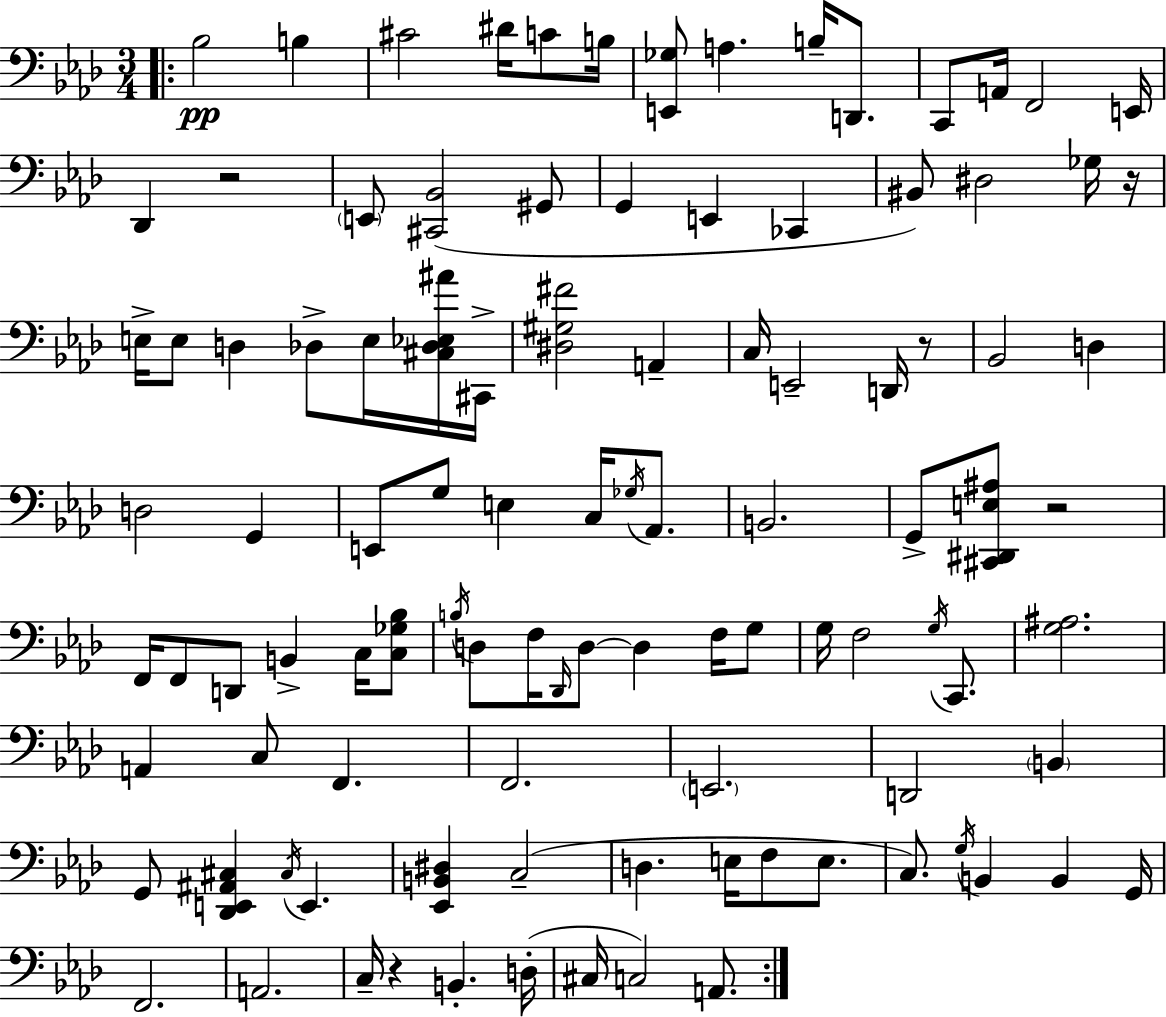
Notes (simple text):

Bb3/h B3/q C#4/h D#4/s C4/e B3/s [E2,Gb3]/e A3/q. B3/s D2/e. C2/e A2/s F2/h E2/s Db2/q R/h E2/e [C#2,Bb2]/h G#2/e G2/q E2/q Cb2/q B#2/e D#3/h Gb3/s R/s E3/s E3/e D3/q Db3/e E3/s [C#3,Db3,Eb3,A#4]/s C#2/s [D#3,G#3,F#4]/h A2/q C3/s E2/h D2/s R/e Bb2/h D3/q D3/h G2/q E2/e G3/e E3/q C3/s {Gb3/s} Ab2/e. B2/h. G2/e [C#2,D#2,E3,A#3]/e R/h F2/s F2/e D2/e B2/q C3/s [C3,Gb3,Bb3]/e {B3/s} D3/e F3/s {Db2/s} D3/e D3/q F3/s G3/e G3/s F3/h {G3/s} C2/e. [G3,A#3]/h. A2/q C3/e F2/q. F2/h. E2/h. D2/h B2/q G2/e [Db2,E2,A#2,C#3]/q {C#3/s} E2/q. [Eb2,B2,D#3]/q C3/h D3/q. E3/s F3/e E3/e. C3/e. {G3/s} B2/q B2/q G2/s F2/h. A2/h. C3/s R/q B2/q. D3/s C#3/s C3/h A2/e.